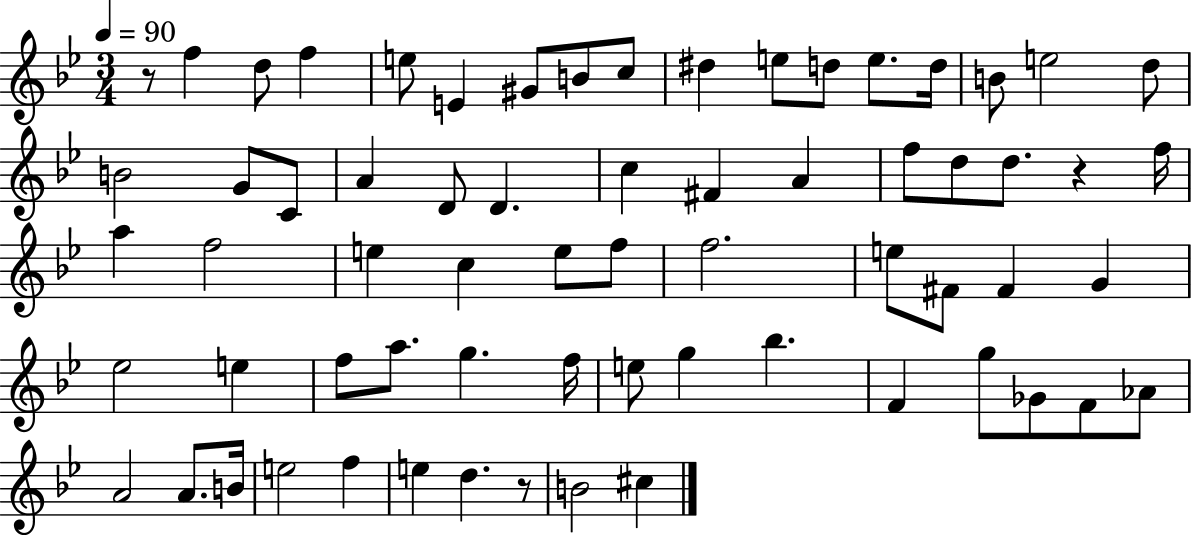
R/e F5/q D5/e F5/q E5/e E4/q G#4/e B4/e C5/e D#5/q E5/e D5/e E5/e. D5/s B4/e E5/h D5/e B4/h G4/e C4/e A4/q D4/e D4/q. C5/q F#4/q A4/q F5/e D5/e D5/e. R/q F5/s A5/q F5/h E5/q C5/q E5/e F5/e F5/h. E5/e F#4/e F#4/q G4/q Eb5/h E5/q F5/e A5/e. G5/q. F5/s E5/e G5/q Bb5/q. F4/q G5/e Gb4/e F4/e Ab4/e A4/h A4/e. B4/s E5/h F5/q E5/q D5/q. R/e B4/h C#5/q